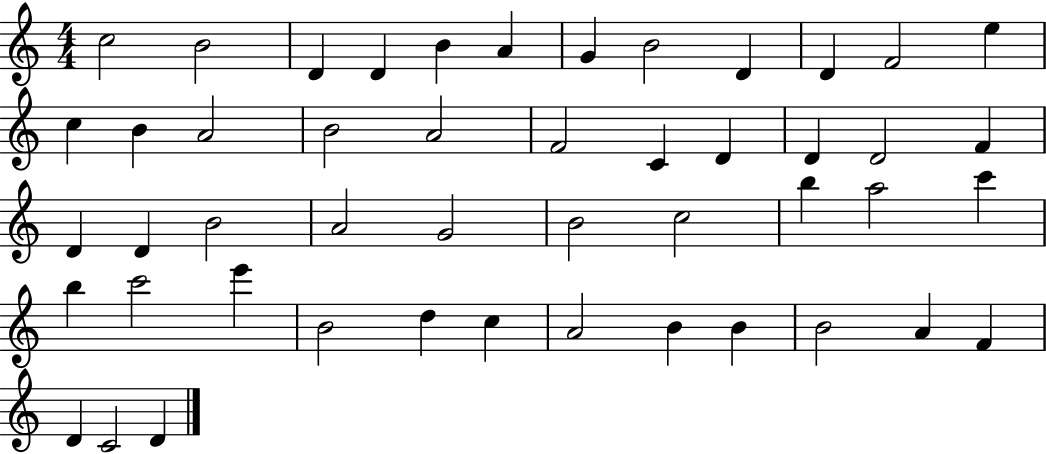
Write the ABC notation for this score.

X:1
T:
M:4/4
L:1/8
K:C
c4 B4 | D2 D2 B2 A2 | G2 B4 D2 | D2 F4 e2 |
c2 B2 A4 | B4 A4 | F4 C2 D2 | D2 D4 F2 |
D2 D2 B4 | A4 G4 | B4 c4 | b2 a4 c'2 |
b2 c'4 e'2 | B4 d2 c2 | A4 B2 B2 | B4 A2 F2 |
D2 C4 D2 |]